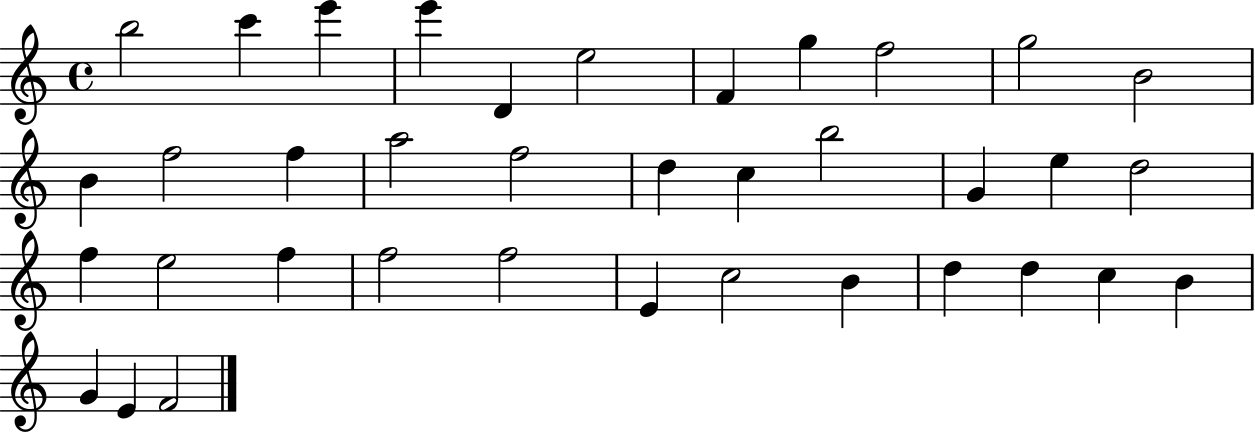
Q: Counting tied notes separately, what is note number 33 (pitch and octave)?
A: C5